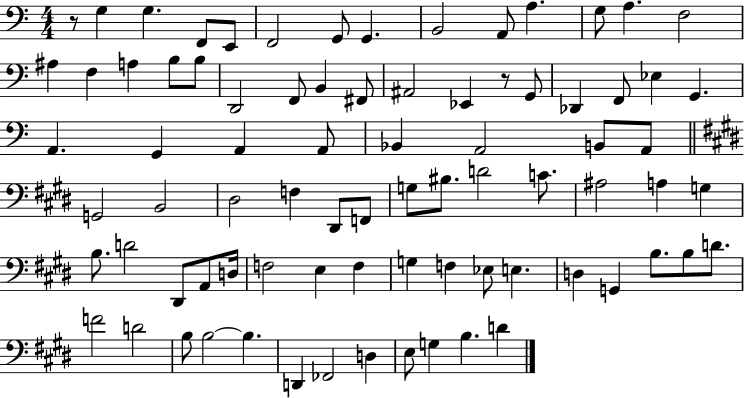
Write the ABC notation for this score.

X:1
T:
M:4/4
L:1/8
K:C clef=bass
z G,2 G,3 F,, E,, | F,,4 G,, G,,3 | B,,4 A,, A,3 | G, A,3 F,4 |
^A,2 F,2 =A,2 B, B, | D,,4 F,, B,,2 ^F,, | ^A,,4 _E,,2 z G,, | _D,,2 F,, _E,2 G,,3 |
A,,3 G,,2 A,,2 A,, | _B,,2 A,,4 =B,, A,, ||
K:E clef=bass
=G,,4 B,,4 | D,4 =F,2 D,, =F,, | =G, ^B,3/2 =D4 =C3/2 | ^A,4 =A,2 =G,2 |
B,3/2 =D4 ^D,, A,, =D,/2 | =F,4 E,2 =F,2 | =G,2 =F,2 _E, =E,3 | =D,2 =G,,2 B,3/2 B, =D3/2 |
=F4 =D4 | B, B,4- B,3 | =D,,2 _F,,4 =D,2 | E, =G,2 B,3 =D2 |]